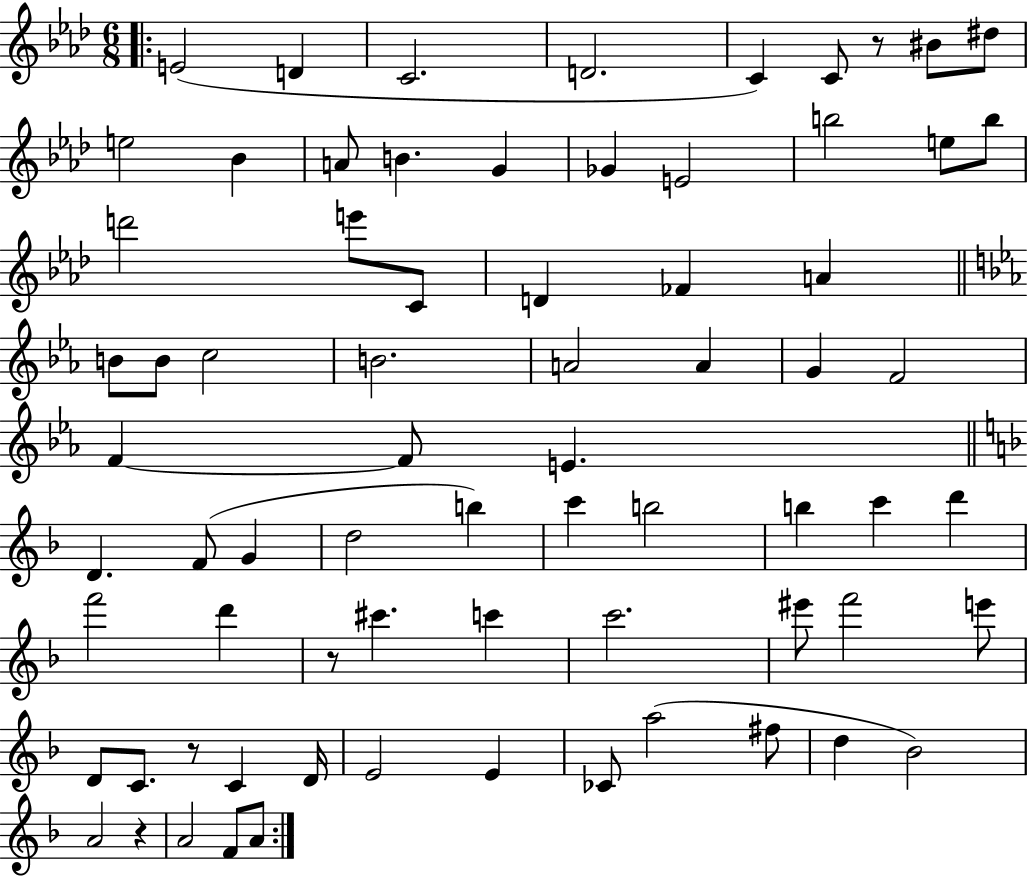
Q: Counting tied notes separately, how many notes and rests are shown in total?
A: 72